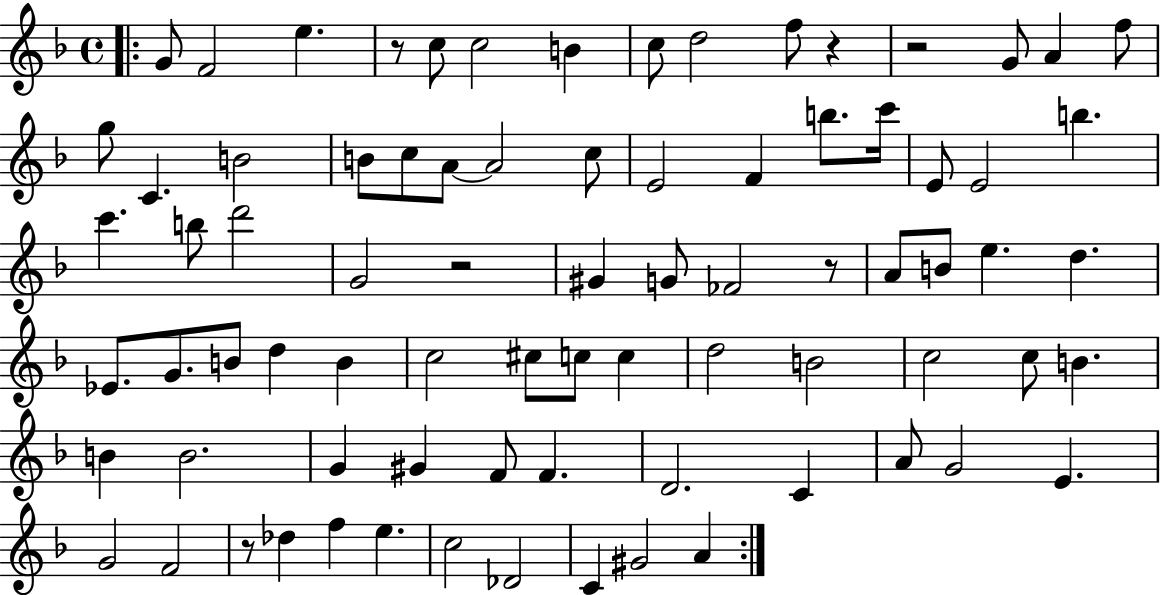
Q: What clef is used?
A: treble